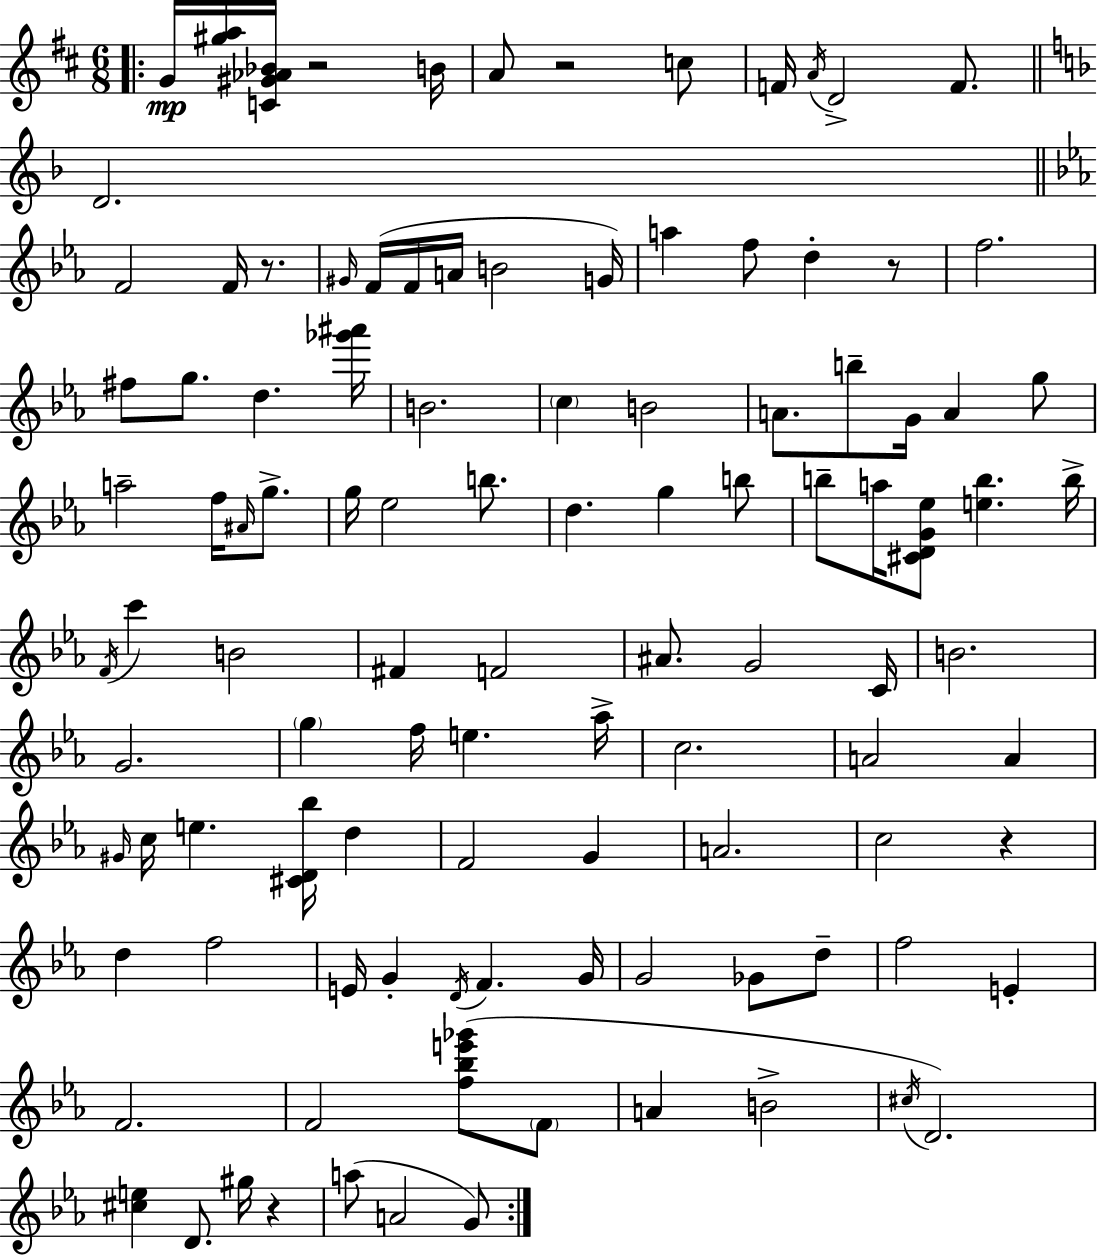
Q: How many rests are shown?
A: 6